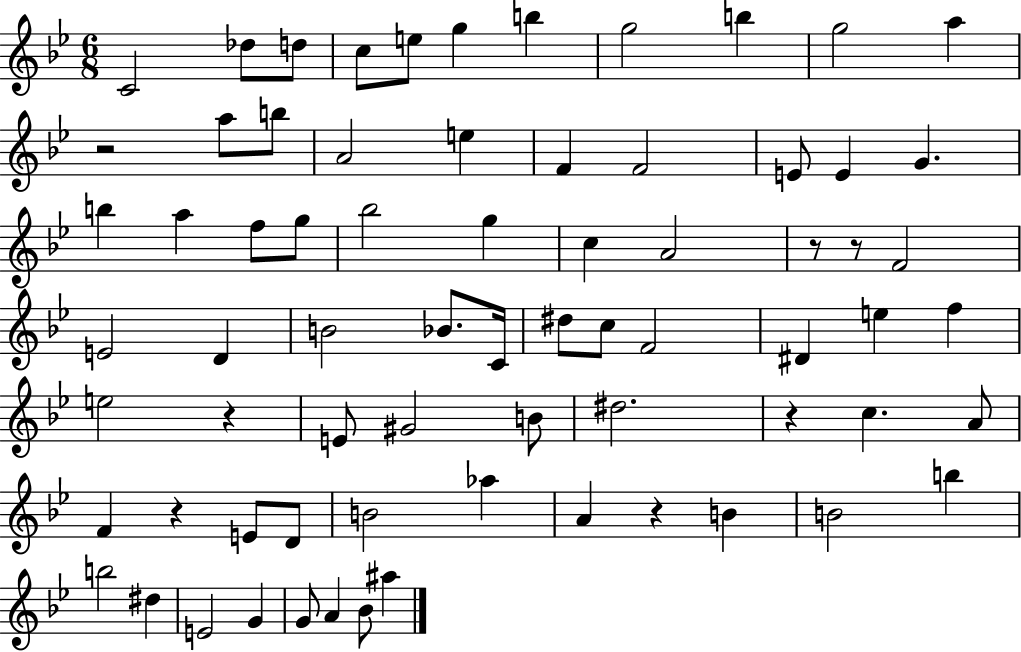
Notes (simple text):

C4/h Db5/e D5/e C5/e E5/e G5/q B5/q G5/h B5/q G5/h A5/q R/h A5/e B5/e A4/h E5/q F4/q F4/h E4/e E4/q G4/q. B5/q A5/q F5/e G5/e Bb5/h G5/q C5/q A4/h R/e R/e F4/h E4/h D4/q B4/h Bb4/e. C4/s D#5/e C5/e F4/h D#4/q E5/q F5/q E5/h R/q E4/e G#4/h B4/e D#5/h. R/q C5/q. A4/e F4/q R/q E4/e D4/e B4/h Ab5/q A4/q R/q B4/q B4/h B5/q B5/h D#5/q E4/h G4/q G4/e A4/q Bb4/e A#5/q